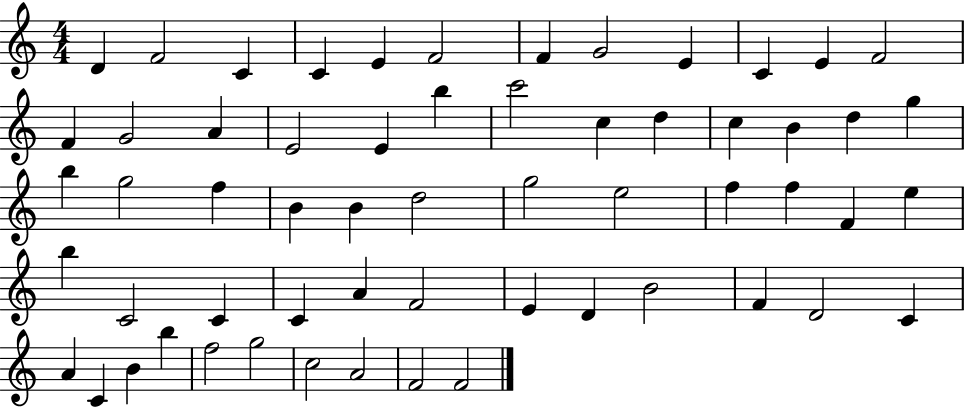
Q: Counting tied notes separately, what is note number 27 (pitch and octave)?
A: G5